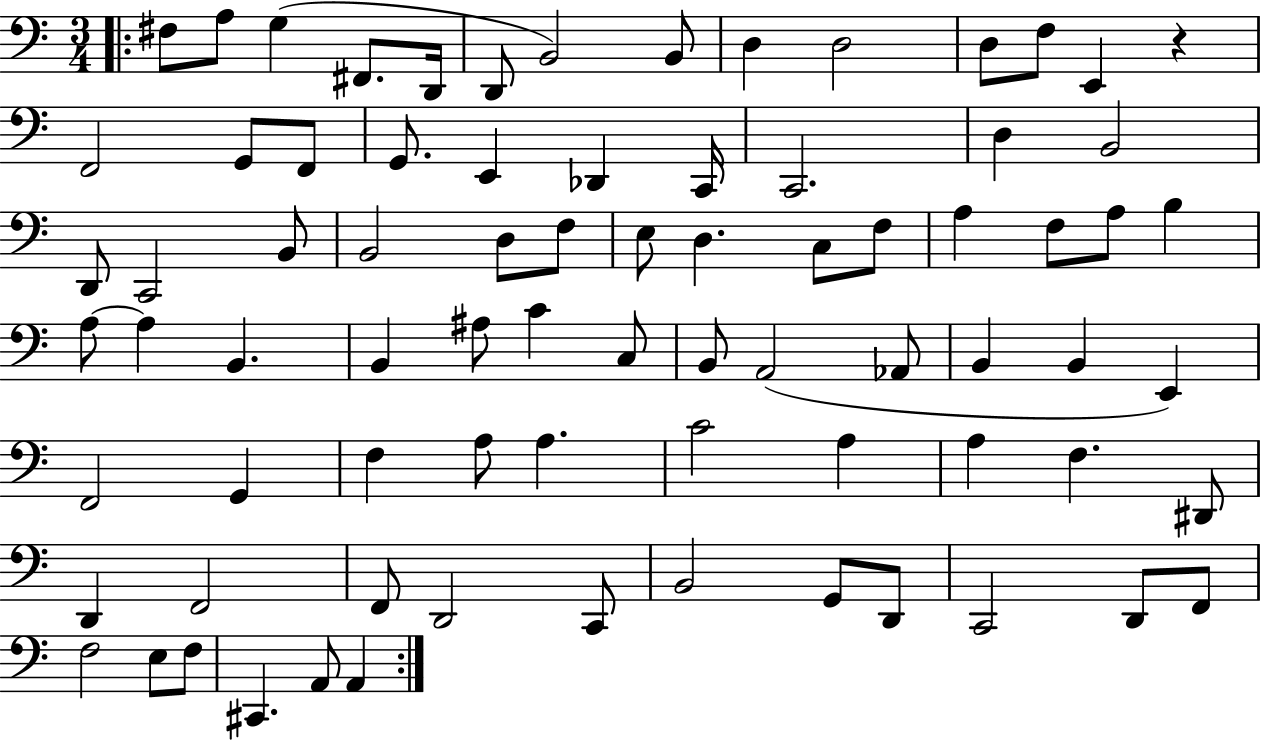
{
  \clef bass
  \numericTimeSignature
  \time 3/4
  \key c \major
  \repeat volta 2 { \bar ".|:" fis8 a8 g4( fis,8. d,16 | d,8 b,2) b,8 | d4 d2 | d8 f8 e,4 r4 | \break f,2 g,8 f,8 | g,8. e,4 des,4 c,16 | c,2. | d4 b,2 | \break d,8 c,2 b,8 | b,2 d8 f8 | e8 d4. c8 f8 | a4 f8 a8 b4 | \break a8~ a4 b,4. | b,4 ais8 c'4 c8 | b,8 a,2( aes,8 | b,4 b,4 e,4) | \break f,2 g,4 | f4 a8 a4. | c'2 a4 | a4 f4. dis,8 | \break d,4 f,2 | f,8 d,2 c,8 | b,2 g,8 d,8 | c,2 d,8 f,8 | \break f2 e8 f8 | cis,4. a,8 a,4 | }
}